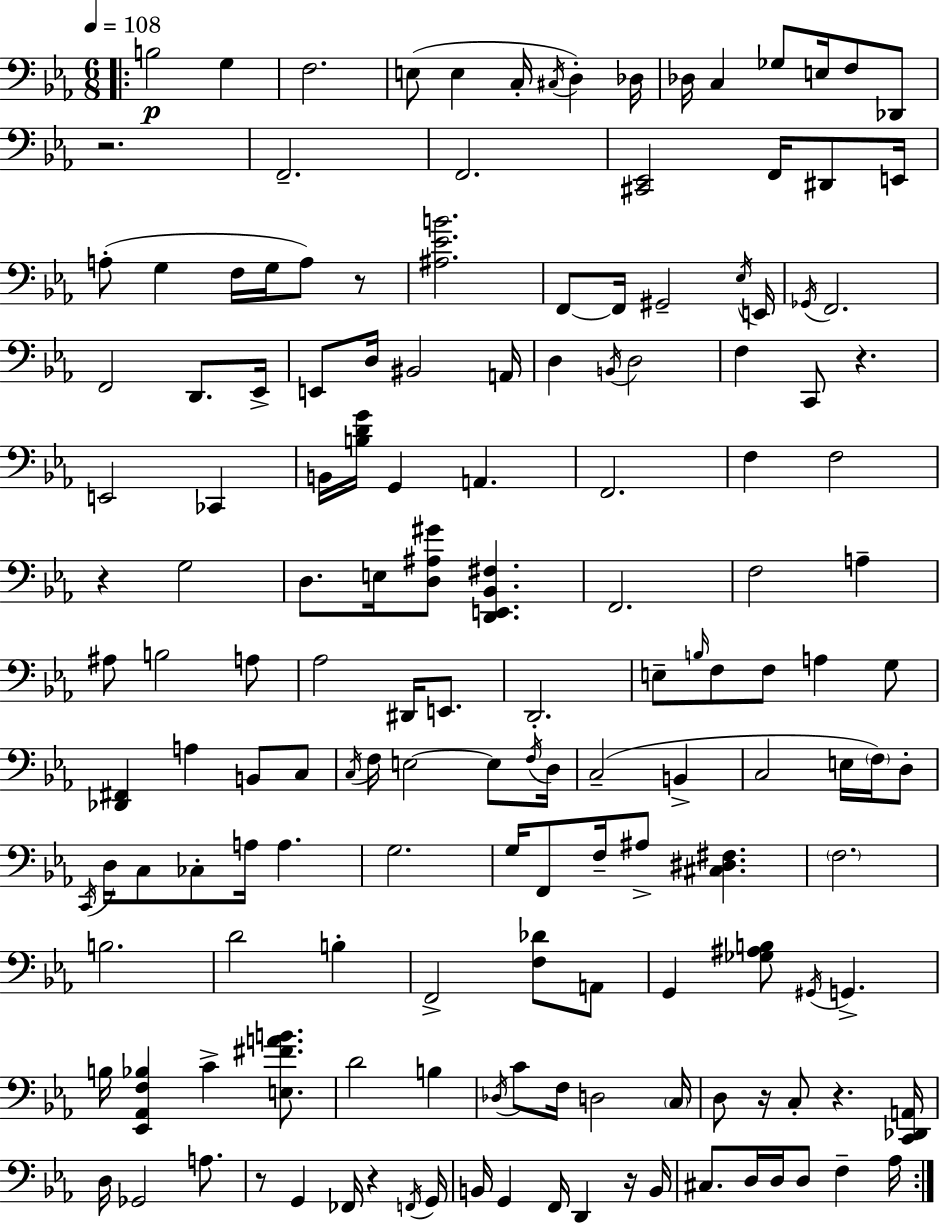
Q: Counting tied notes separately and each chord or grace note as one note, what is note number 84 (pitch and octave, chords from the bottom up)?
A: E3